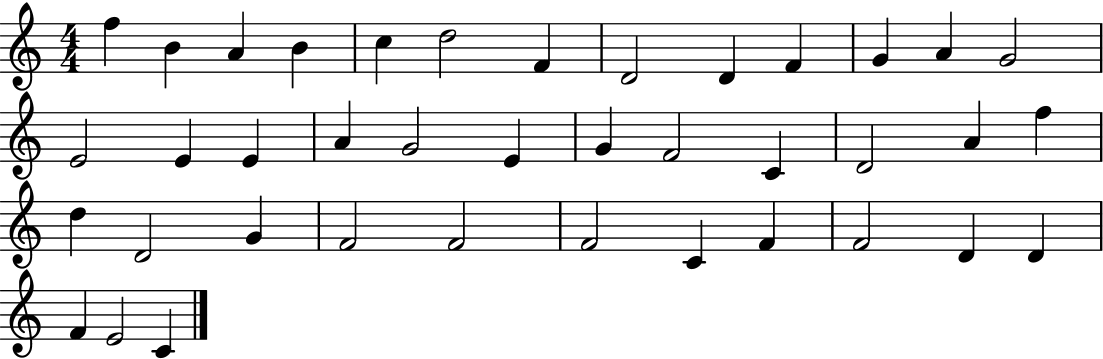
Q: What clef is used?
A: treble